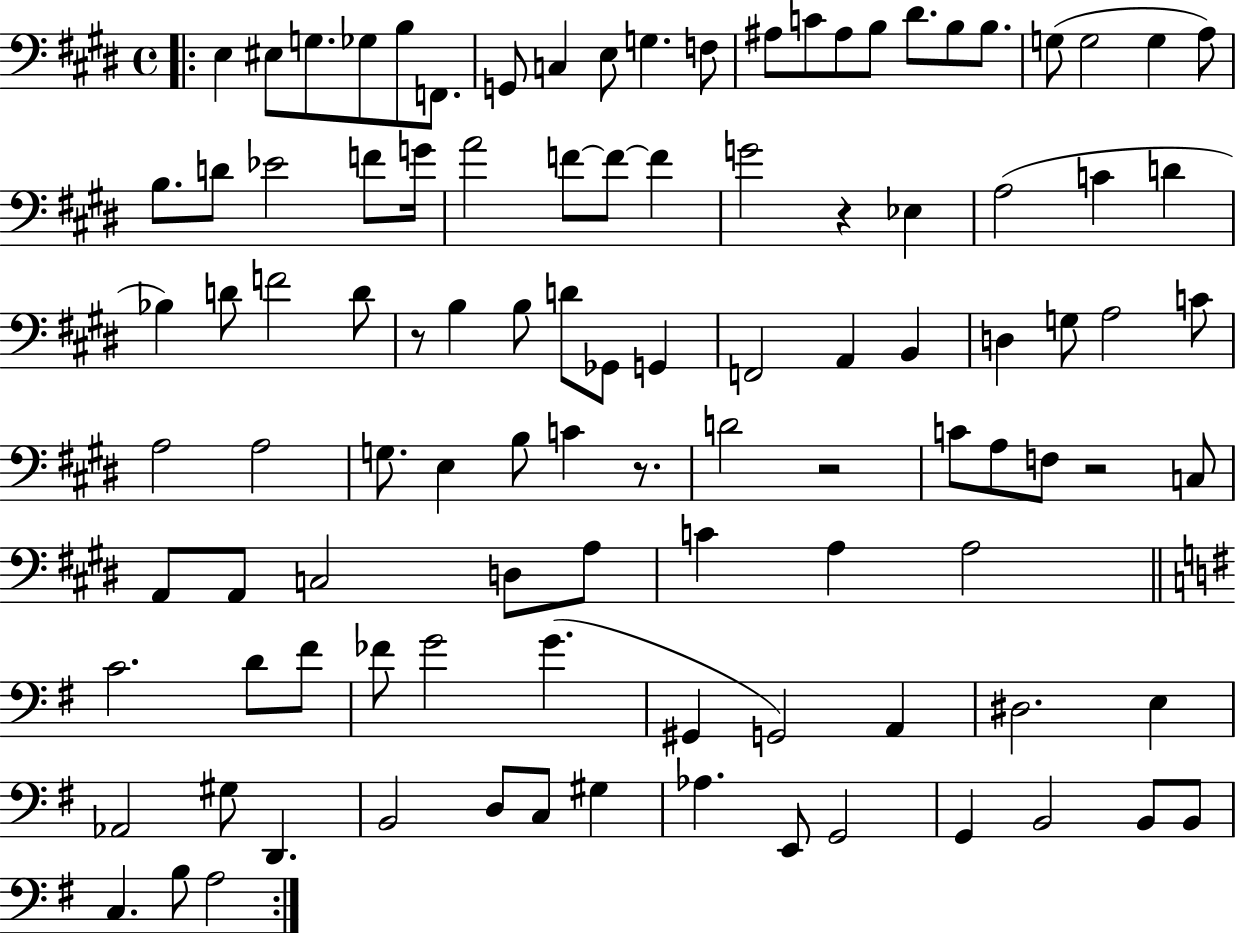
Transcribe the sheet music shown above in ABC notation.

X:1
T:
M:C
L:1/8
K:E clef=bass
|: E,2 ^E, =G,3/2 _G, B, =F,,3/2 | =G,, =C,2 E, =G,3 =F, | ^A, =C ^A, B, D3/2 B, B,3/2 | (=G, =G,4 =G,2 A,) |
B,3/2 =D _E4 =F =G/2 | A4 =F- =F- =F2 | =G4 z2 _E,2 | (A,4 =C2 =D2 |
_B,2) =D =F4 =D | z B,2 B, =D _G,, =G,,2 | =F,,4 A,,2 B,,2 | =D,2 =G, A,4 =C |
A,4 A,4 | =G,3/2 E,2 B, =C2 z3/2 | =D4 z4 | =C A, =F, z4 =C, |
A,, A,, =C,4 =D, A, | =C2 A,2 A,4 ||
K:G clef=bass
C6 D F | _F G4 (G3 | ^G,,2 =G,,4) A,,2 | ^D,6 E,2 |
_A,,4 ^G, D,,3 | B,,4 D, C, ^G,2 | _A,3 E,, G,,4 | G,,2 B,,4 B,, B,, |
C,3 B, A,4 :|